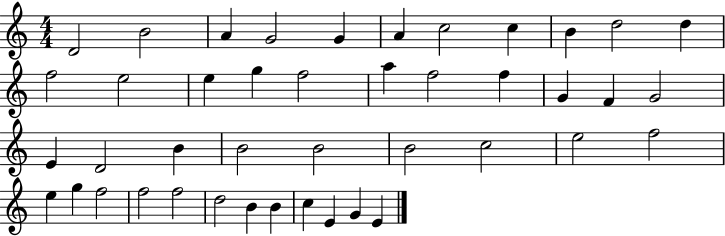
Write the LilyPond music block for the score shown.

{
  \clef treble
  \numericTimeSignature
  \time 4/4
  \key c \major
  d'2 b'2 | a'4 g'2 g'4 | a'4 c''2 c''4 | b'4 d''2 d''4 | \break f''2 e''2 | e''4 g''4 f''2 | a''4 f''2 f''4 | g'4 f'4 g'2 | \break e'4 d'2 b'4 | b'2 b'2 | b'2 c''2 | e''2 f''2 | \break e''4 g''4 f''2 | f''2 f''2 | d''2 b'4 b'4 | c''4 e'4 g'4 e'4 | \break \bar "|."
}